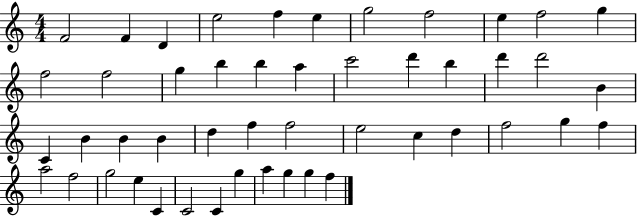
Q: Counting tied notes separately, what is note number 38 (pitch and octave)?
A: F5